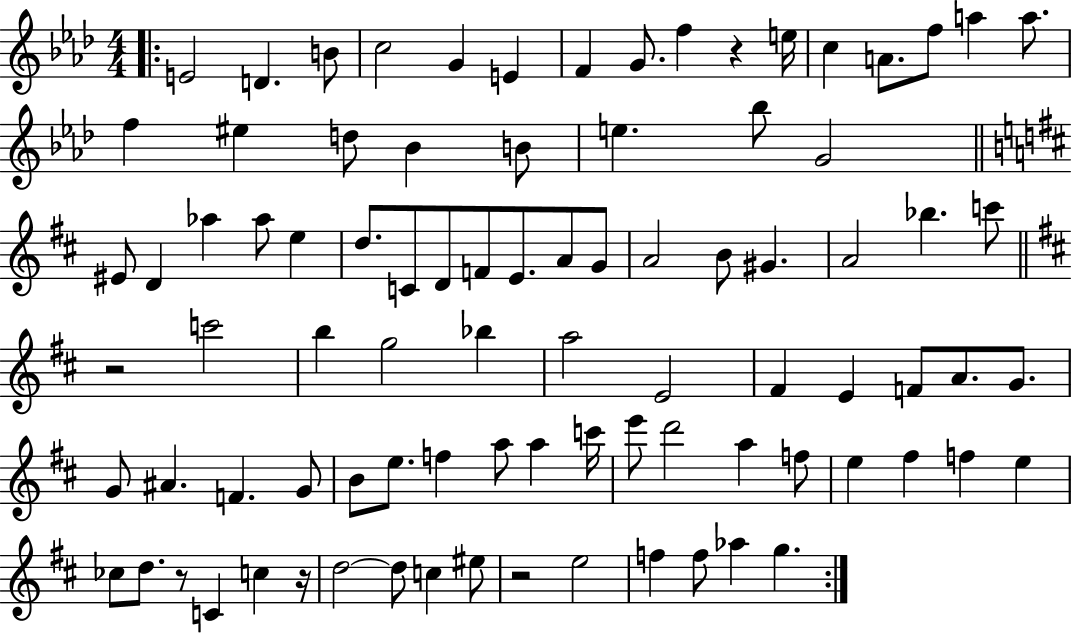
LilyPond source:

{
  \clef treble
  \numericTimeSignature
  \time 4/4
  \key aes \major
  \repeat volta 2 { \bar ".|:" e'2 d'4. b'8 | c''2 g'4 e'4 | f'4 g'8. f''4 r4 e''16 | c''4 a'8. f''8 a''4 a''8. | \break f''4 eis''4 d''8 bes'4 b'8 | e''4. bes''8 g'2 | \bar "||" \break \key b \minor eis'8 d'4 aes''4 aes''8 e''4 | d''8. c'8 d'8 f'8 e'8. a'8 g'8 | a'2 b'8 gis'4. | a'2 bes''4. c'''8 | \break \bar "||" \break \key b \minor r2 c'''2 | b''4 g''2 bes''4 | a''2 e'2 | fis'4 e'4 f'8 a'8. g'8. | \break g'8 ais'4. f'4. g'8 | b'8 e''8. f''4 a''8 a''4 c'''16 | e'''8 d'''2 a''4 f''8 | e''4 fis''4 f''4 e''4 | \break ces''8 d''8. r8 c'4 c''4 r16 | d''2~ d''8 c''4 eis''8 | r2 e''2 | f''4 f''8 aes''4 g''4. | \break }
}